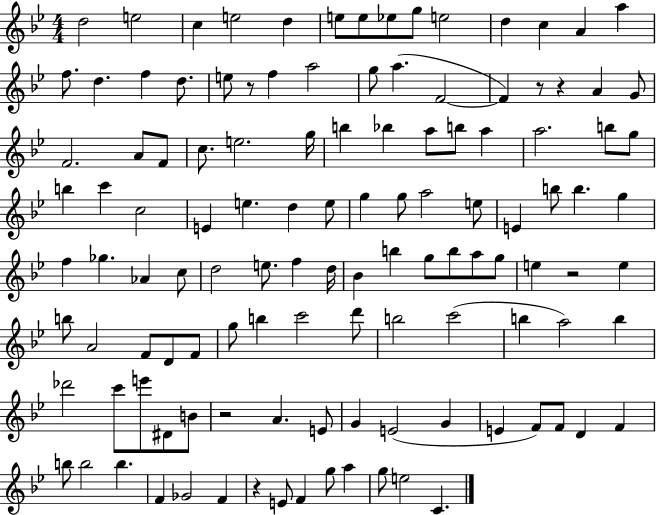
X:1
T:
M:4/4
L:1/8
K:Bb
d4 =e4 | c2 =e4 d2 | =e =e _e g =e4 | d2 c2 A2 a2 |
f3/2 d3 f2 d3/2 | =e z f2 a4 | g (a3 F4- | F2) z z2 A2 G |
F6 A F | c3/2 =e6 g/2 | =b2 _b2 a =b a2 | a6 =b g |
=b2 c'2 c4 | =E2 =e3 d2 =e | g2 g a4 =e | =E2 =b =b3 g2 |
f2 _g3 _A2 c | d4 =e3/2 f2 d/2 | B2 =b2 g =b a g | =e2 z4 =e2 |
=b A4 F D F | g =b2 c'4 d' | =b4 (c'4 | =b2 a4) =b2 |
_d'4 c' =e' ^D =B | z4 A3 =E | G2 (=E4 G2 | =E2 F) F D2 F2 |
=b =b4 =b3 | F2 _G4 F2 | z2 =E F2 g a2 | g =e4 C3 |]